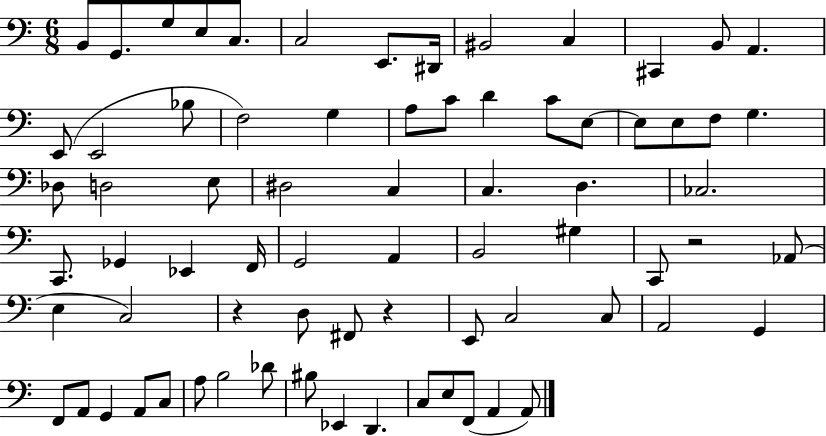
B2/e G2/e. G3/e E3/e C3/e. C3/h E2/e. D#2/s B#2/h C3/q C#2/q B2/e A2/q. E2/e E2/h Bb3/e F3/h G3/q A3/e C4/e D4/q C4/e E3/e E3/e E3/e F3/e G3/q. Db3/e D3/h E3/e D#3/h C3/q C3/q. D3/q. Cb3/h. C2/e. Gb2/q Eb2/q F2/s G2/h A2/q B2/h G#3/q C2/e R/h Ab2/e E3/q C3/h R/q D3/e F#2/e R/q E2/e C3/h C3/e A2/h G2/q F2/e A2/e G2/q A2/e C3/e A3/e B3/h Db4/e B#3/e Eb2/q D2/q. C3/e E3/e F2/e A2/q A2/e